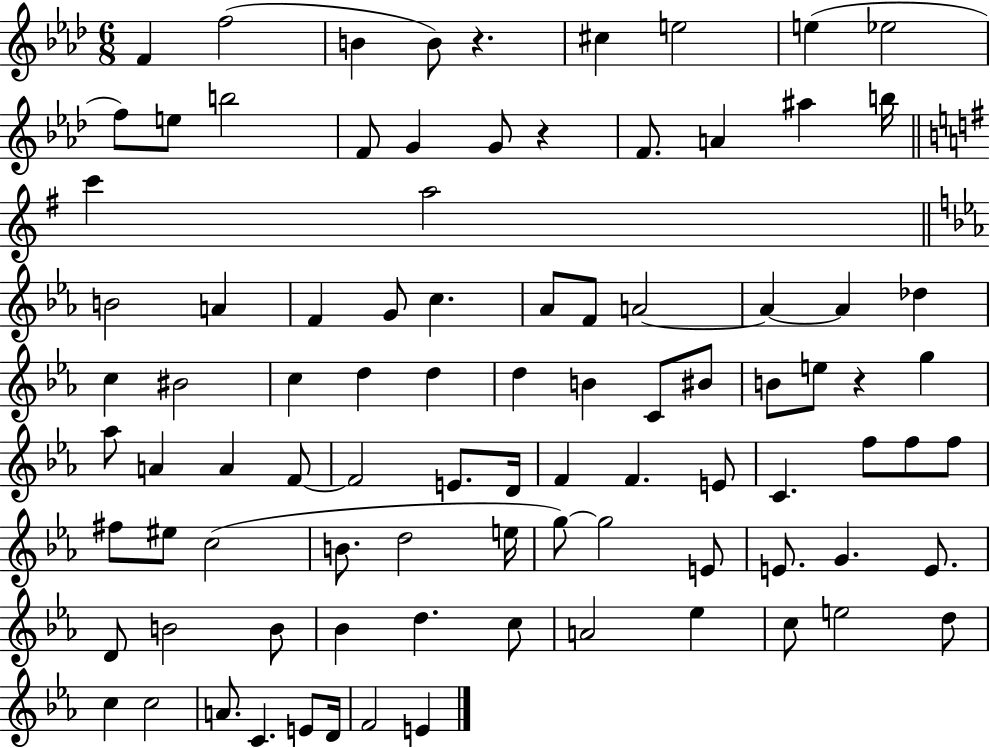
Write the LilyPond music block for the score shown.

{
  \clef treble
  \numericTimeSignature
  \time 6/8
  \key aes \major
  f'4 f''2( | b'4 b'8) r4. | cis''4 e''2 | e''4( ees''2 | \break f''8) e''8 b''2 | f'8 g'4 g'8 r4 | f'8. a'4 ais''4 b''16 | \bar "||" \break \key g \major c'''4 a''2 | \bar "||" \break \key ees \major b'2 a'4 | f'4 g'8 c''4. | aes'8 f'8 a'2~ | a'4~ a'4 des''4 | \break c''4 bis'2 | c''4 d''4 d''4 | d''4 b'4 c'8 bis'8 | b'8 e''8 r4 g''4 | \break aes''8 a'4 a'4 f'8~ | f'2 e'8. d'16 | f'4 f'4. e'8 | c'4. f''8 f''8 f''8 | \break fis''8 eis''8 c''2( | b'8. d''2 e''16 | g''8~) g''2 e'8 | e'8. g'4. e'8. | \break d'8 b'2 b'8 | bes'4 d''4. c''8 | a'2 ees''4 | c''8 e''2 d''8 | \break c''4 c''2 | a'8. c'4. e'8 d'16 | f'2 e'4 | \bar "|."
}